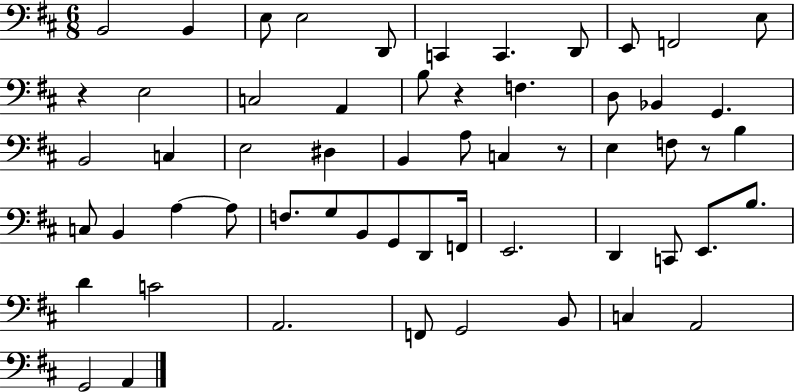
{
  \clef bass
  \numericTimeSignature
  \time 6/8
  \key d \major
  b,2 b,4 | e8 e2 d,8 | c,4 c,4. d,8 | e,8 f,2 e8 | \break r4 e2 | c2 a,4 | b8 r4 f4. | d8 bes,4 g,4. | \break b,2 c4 | e2 dis4 | b,4 a8 c4 r8 | e4 f8 r8 b4 | \break c8 b,4 a4~ a8 | f8. g8 b,8 g,8 d,8 f,16 | e,2. | d,4 c,8 e,8. b8. | \break d'4 c'2 | a,2. | f,8 g,2 b,8 | c4 a,2 | \break g,2 a,4 | \bar "|."
}